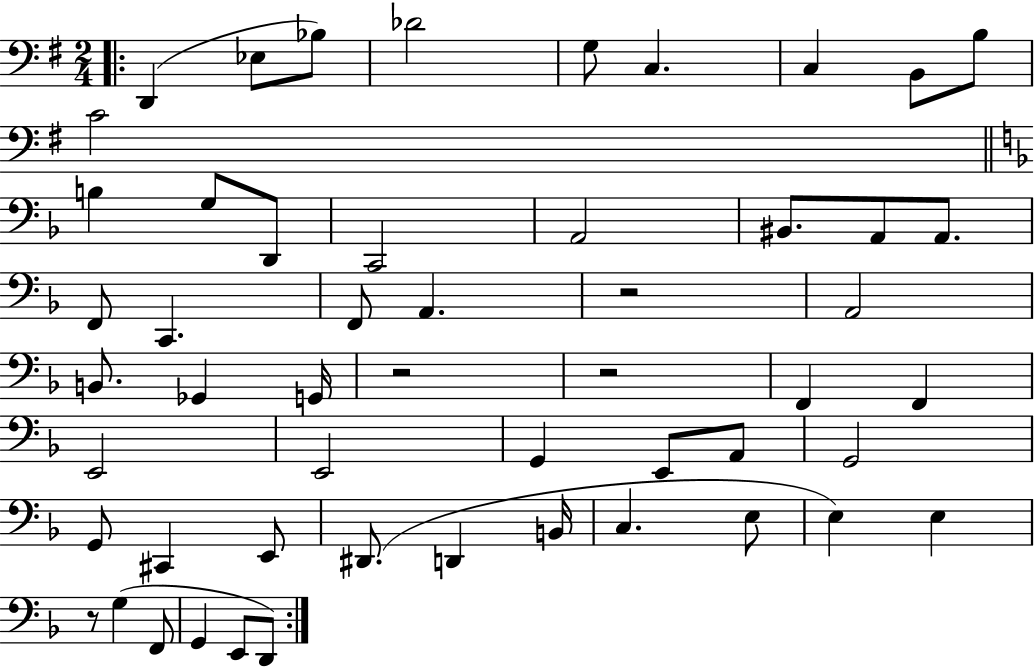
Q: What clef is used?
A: bass